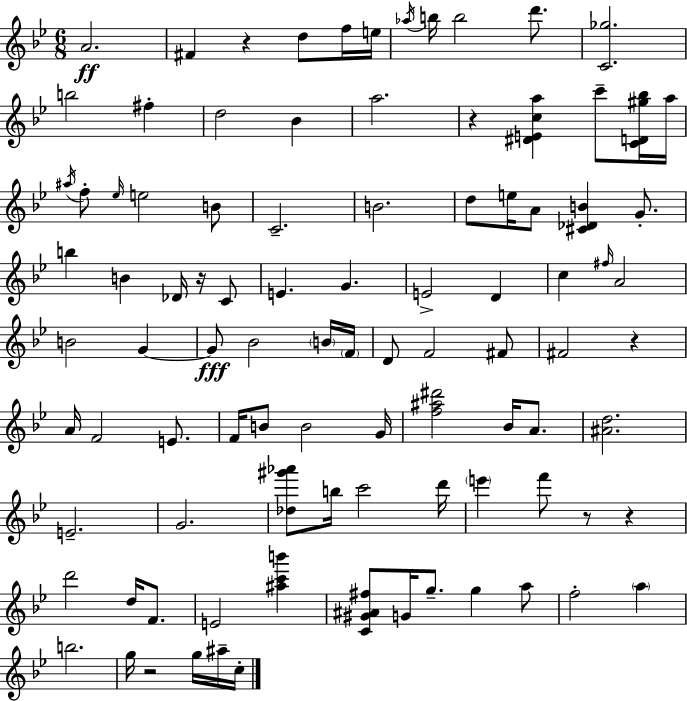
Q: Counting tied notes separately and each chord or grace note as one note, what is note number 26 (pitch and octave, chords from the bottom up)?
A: B4